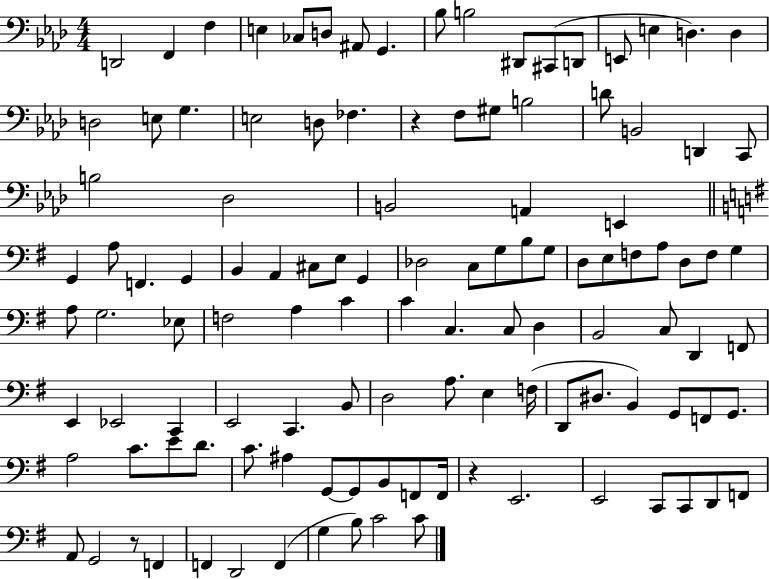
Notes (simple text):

D2/h F2/q F3/q E3/q Cb3/e D3/e A#2/e G2/q. Bb3/e B3/h D#2/e C#2/e D2/e E2/e E3/q D3/q. D3/q D3/h E3/e G3/q. E3/h D3/e Fb3/q. R/q F3/e G#3/e B3/h D4/e B2/h D2/q C2/e B3/h Db3/h B2/h A2/q E2/q G2/q A3/e F2/q. G2/q B2/q A2/q C#3/e E3/e G2/q Db3/h C3/e G3/e B3/e G3/e D3/e E3/e F3/e A3/e D3/e F3/e G3/q A3/e G3/h. Eb3/e F3/h A3/q C4/q C4/q C3/q. C3/e D3/q B2/h C3/e D2/q F2/e E2/q Eb2/h C2/q E2/h C2/q. B2/e D3/h A3/e. E3/q F3/s D2/e D#3/e. B2/q G2/e F2/e G2/e. A3/h C4/e. E4/e D4/e. C4/e. A#3/q G2/e G2/e B2/e F2/e F2/s R/q E2/h. E2/h C2/e C2/e D2/e F2/e A2/e G2/h R/e F2/q F2/q D2/h F2/q G3/q B3/e C4/h C4/e